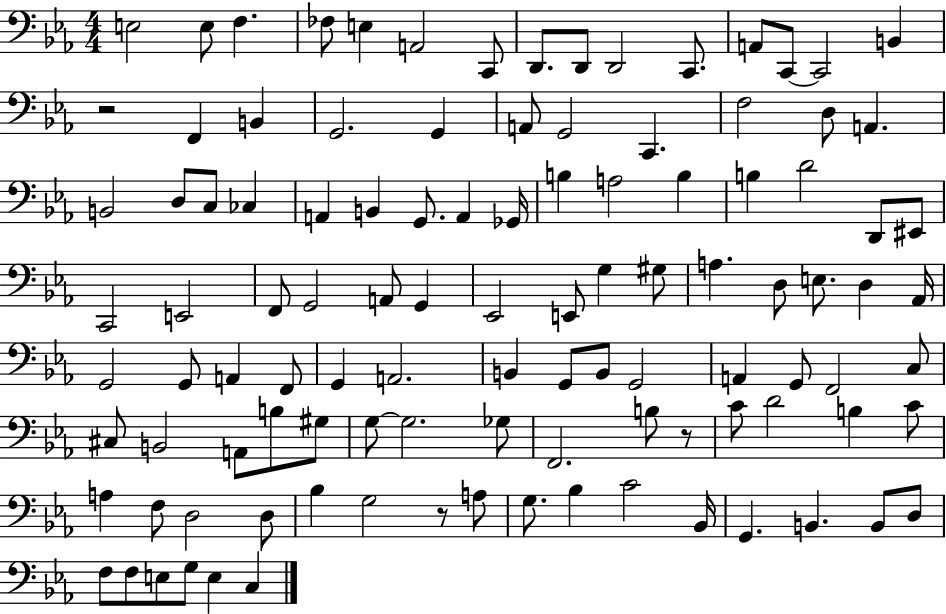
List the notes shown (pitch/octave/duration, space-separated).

E3/h E3/e F3/q. Fb3/e E3/q A2/h C2/e D2/e. D2/e D2/h C2/e. A2/e C2/e C2/h B2/q R/h F2/q B2/q G2/h. G2/q A2/e G2/h C2/q. F3/h D3/e A2/q. B2/h D3/e C3/e Cb3/q A2/q B2/q G2/e. A2/q Gb2/s B3/q A3/h B3/q B3/q D4/h D2/e E#2/e C2/h E2/h F2/e G2/h A2/e G2/q Eb2/h E2/e G3/q G#3/e A3/q. D3/e E3/e. D3/q Ab2/s G2/h G2/e A2/q F2/e G2/q A2/h. B2/q G2/e B2/e G2/h A2/q G2/e F2/h C3/e C#3/e B2/h A2/e B3/e G#3/e G3/e G3/h. Gb3/e F2/h. B3/e R/e C4/e D4/h B3/q C4/e A3/q F3/e D3/h D3/e Bb3/q G3/h R/e A3/e G3/e. Bb3/q C4/h Bb2/s G2/q. B2/q. B2/e D3/e F3/e F3/e E3/e G3/e E3/q C3/q